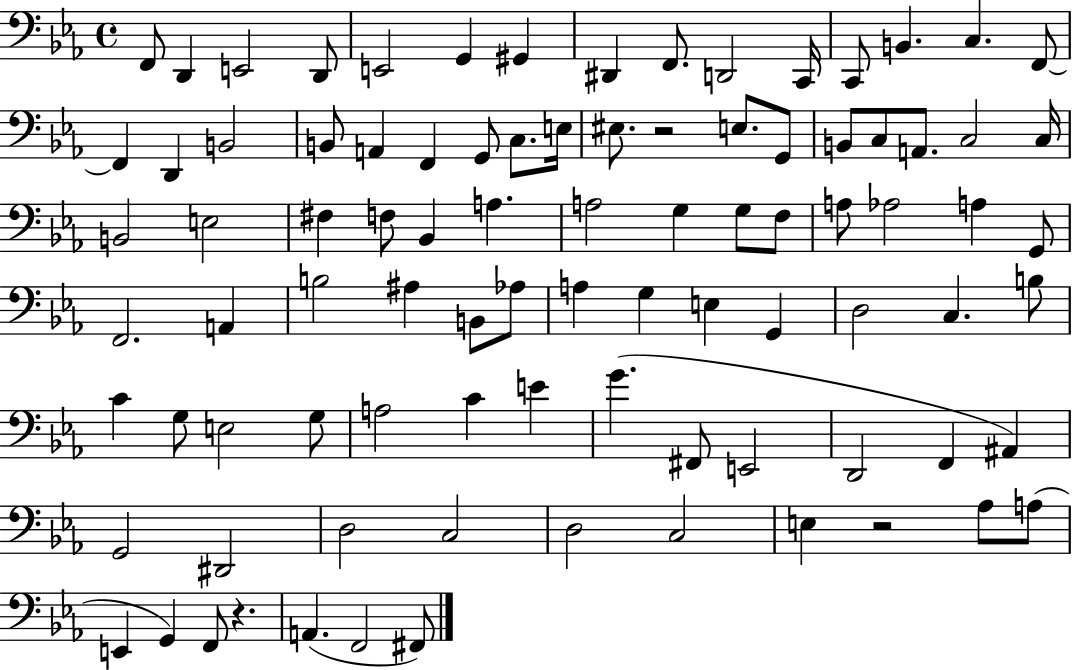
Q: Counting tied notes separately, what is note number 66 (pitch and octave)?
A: E4